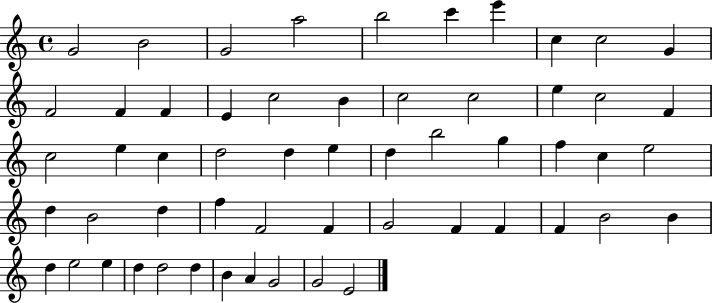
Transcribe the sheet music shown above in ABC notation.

X:1
T:
M:C
L:1/8
K:C
G4 B4 | G4 a4 | b4 c'2 e'2 | c2 c4 G2 |
F4 F2 F2 | E2 c4 B2 | c4 c4 | e2 c4 F2 |
c4 e2 c2 | d4 d2 e2 | d2 b4 g2 | f2 c2 e4 |
d2 B4 d2 | f2 F4 F2 | G4 F2 F2 | F2 B4 B2 |
d2 e4 e2 | d2 d4 d2 | B2 A2 G4 | G4 E4 |]